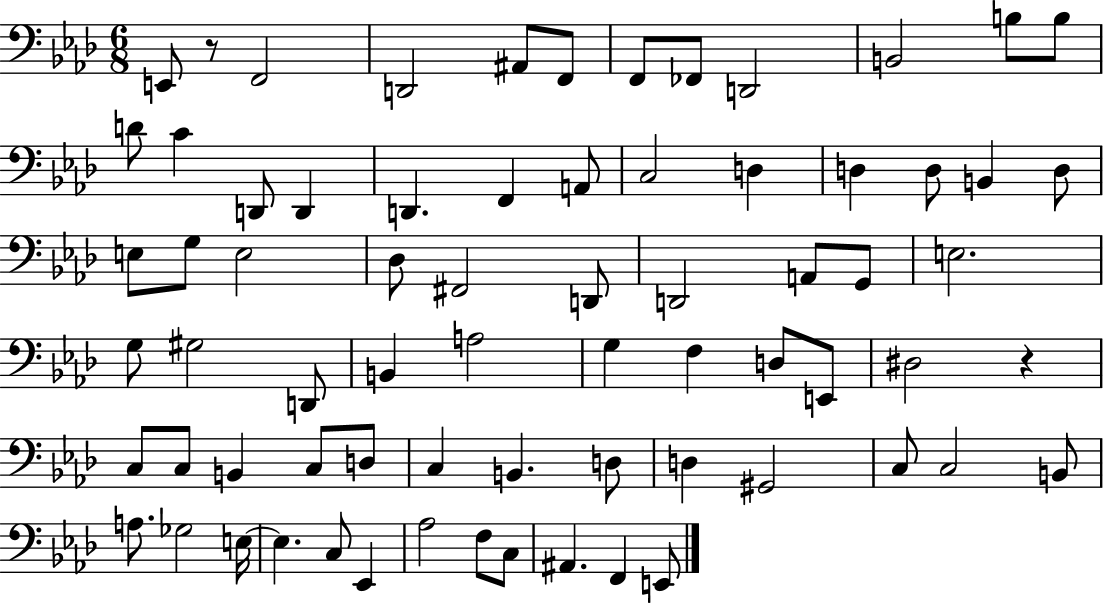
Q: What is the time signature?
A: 6/8